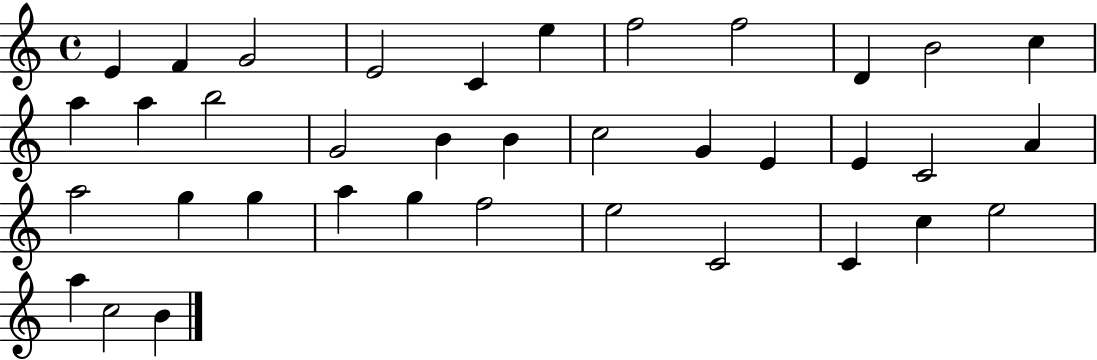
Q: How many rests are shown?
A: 0